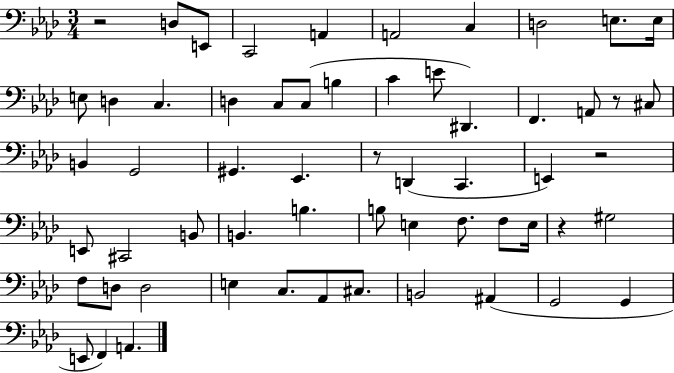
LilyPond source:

{
  \clef bass
  \numericTimeSignature
  \time 3/4
  \key aes \major
  r2 d8 e,8 | c,2 a,4 | a,2 c4 | d2 e8. e16 | \break e8 d4 c4. | d4 c8 c8( b4 | c'4 e'8 dis,4.) | f,4. a,8 r8 cis8 | \break b,4 g,2 | gis,4. ees,4. | r8 d,4( c,4. | e,4) r2 | \break e,8 cis,2 b,8 | b,4. b4. | b8 e4 f8. f8 e16 | r4 gis2 | \break f8 d8 d2 | e4 c8. aes,8 cis8. | b,2 ais,4( | g,2 g,4 | \break e,8 f,4) a,4. | \bar "|."
}